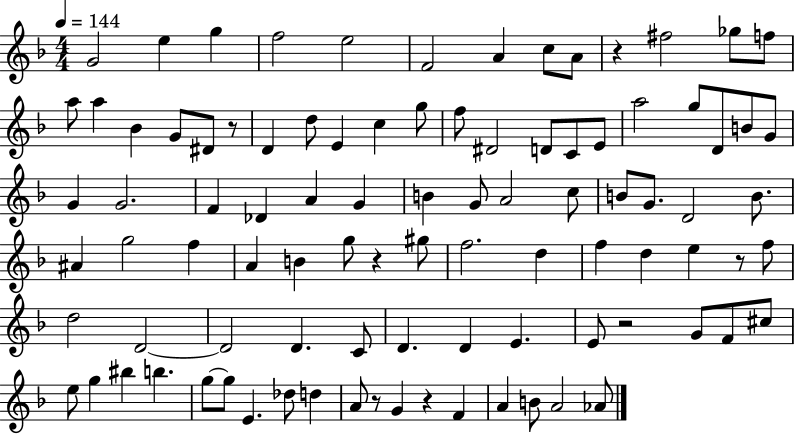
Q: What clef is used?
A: treble